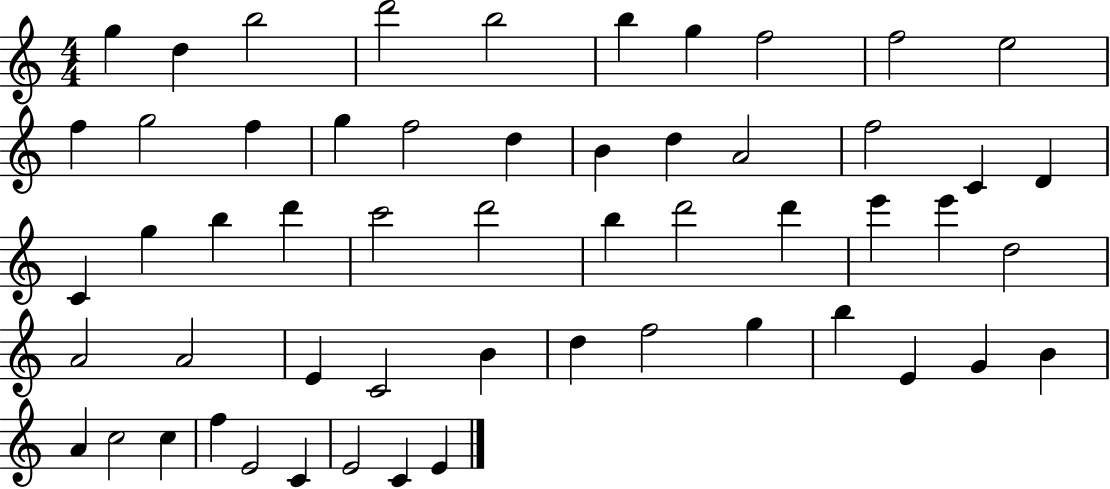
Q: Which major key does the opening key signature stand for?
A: C major